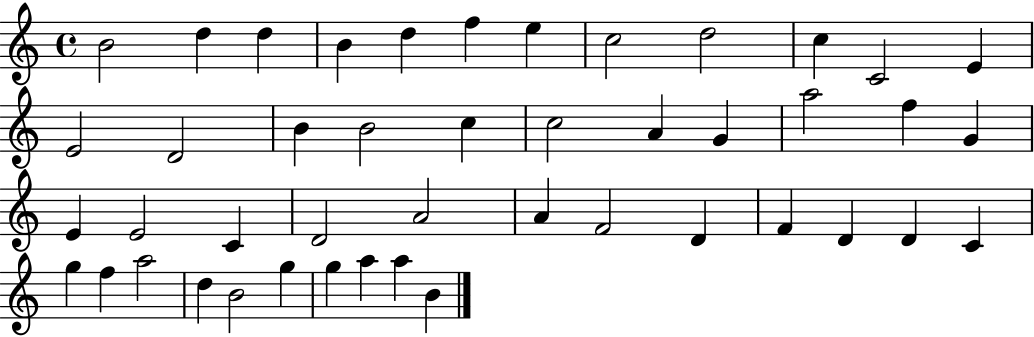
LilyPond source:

{
  \clef treble
  \time 4/4
  \defaultTimeSignature
  \key c \major
  b'2 d''4 d''4 | b'4 d''4 f''4 e''4 | c''2 d''2 | c''4 c'2 e'4 | \break e'2 d'2 | b'4 b'2 c''4 | c''2 a'4 g'4 | a''2 f''4 g'4 | \break e'4 e'2 c'4 | d'2 a'2 | a'4 f'2 d'4 | f'4 d'4 d'4 c'4 | \break g''4 f''4 a''2 | d''4 b'2 g''4 | g''4 a''4 a''4 b'4 | \bar "|."
}